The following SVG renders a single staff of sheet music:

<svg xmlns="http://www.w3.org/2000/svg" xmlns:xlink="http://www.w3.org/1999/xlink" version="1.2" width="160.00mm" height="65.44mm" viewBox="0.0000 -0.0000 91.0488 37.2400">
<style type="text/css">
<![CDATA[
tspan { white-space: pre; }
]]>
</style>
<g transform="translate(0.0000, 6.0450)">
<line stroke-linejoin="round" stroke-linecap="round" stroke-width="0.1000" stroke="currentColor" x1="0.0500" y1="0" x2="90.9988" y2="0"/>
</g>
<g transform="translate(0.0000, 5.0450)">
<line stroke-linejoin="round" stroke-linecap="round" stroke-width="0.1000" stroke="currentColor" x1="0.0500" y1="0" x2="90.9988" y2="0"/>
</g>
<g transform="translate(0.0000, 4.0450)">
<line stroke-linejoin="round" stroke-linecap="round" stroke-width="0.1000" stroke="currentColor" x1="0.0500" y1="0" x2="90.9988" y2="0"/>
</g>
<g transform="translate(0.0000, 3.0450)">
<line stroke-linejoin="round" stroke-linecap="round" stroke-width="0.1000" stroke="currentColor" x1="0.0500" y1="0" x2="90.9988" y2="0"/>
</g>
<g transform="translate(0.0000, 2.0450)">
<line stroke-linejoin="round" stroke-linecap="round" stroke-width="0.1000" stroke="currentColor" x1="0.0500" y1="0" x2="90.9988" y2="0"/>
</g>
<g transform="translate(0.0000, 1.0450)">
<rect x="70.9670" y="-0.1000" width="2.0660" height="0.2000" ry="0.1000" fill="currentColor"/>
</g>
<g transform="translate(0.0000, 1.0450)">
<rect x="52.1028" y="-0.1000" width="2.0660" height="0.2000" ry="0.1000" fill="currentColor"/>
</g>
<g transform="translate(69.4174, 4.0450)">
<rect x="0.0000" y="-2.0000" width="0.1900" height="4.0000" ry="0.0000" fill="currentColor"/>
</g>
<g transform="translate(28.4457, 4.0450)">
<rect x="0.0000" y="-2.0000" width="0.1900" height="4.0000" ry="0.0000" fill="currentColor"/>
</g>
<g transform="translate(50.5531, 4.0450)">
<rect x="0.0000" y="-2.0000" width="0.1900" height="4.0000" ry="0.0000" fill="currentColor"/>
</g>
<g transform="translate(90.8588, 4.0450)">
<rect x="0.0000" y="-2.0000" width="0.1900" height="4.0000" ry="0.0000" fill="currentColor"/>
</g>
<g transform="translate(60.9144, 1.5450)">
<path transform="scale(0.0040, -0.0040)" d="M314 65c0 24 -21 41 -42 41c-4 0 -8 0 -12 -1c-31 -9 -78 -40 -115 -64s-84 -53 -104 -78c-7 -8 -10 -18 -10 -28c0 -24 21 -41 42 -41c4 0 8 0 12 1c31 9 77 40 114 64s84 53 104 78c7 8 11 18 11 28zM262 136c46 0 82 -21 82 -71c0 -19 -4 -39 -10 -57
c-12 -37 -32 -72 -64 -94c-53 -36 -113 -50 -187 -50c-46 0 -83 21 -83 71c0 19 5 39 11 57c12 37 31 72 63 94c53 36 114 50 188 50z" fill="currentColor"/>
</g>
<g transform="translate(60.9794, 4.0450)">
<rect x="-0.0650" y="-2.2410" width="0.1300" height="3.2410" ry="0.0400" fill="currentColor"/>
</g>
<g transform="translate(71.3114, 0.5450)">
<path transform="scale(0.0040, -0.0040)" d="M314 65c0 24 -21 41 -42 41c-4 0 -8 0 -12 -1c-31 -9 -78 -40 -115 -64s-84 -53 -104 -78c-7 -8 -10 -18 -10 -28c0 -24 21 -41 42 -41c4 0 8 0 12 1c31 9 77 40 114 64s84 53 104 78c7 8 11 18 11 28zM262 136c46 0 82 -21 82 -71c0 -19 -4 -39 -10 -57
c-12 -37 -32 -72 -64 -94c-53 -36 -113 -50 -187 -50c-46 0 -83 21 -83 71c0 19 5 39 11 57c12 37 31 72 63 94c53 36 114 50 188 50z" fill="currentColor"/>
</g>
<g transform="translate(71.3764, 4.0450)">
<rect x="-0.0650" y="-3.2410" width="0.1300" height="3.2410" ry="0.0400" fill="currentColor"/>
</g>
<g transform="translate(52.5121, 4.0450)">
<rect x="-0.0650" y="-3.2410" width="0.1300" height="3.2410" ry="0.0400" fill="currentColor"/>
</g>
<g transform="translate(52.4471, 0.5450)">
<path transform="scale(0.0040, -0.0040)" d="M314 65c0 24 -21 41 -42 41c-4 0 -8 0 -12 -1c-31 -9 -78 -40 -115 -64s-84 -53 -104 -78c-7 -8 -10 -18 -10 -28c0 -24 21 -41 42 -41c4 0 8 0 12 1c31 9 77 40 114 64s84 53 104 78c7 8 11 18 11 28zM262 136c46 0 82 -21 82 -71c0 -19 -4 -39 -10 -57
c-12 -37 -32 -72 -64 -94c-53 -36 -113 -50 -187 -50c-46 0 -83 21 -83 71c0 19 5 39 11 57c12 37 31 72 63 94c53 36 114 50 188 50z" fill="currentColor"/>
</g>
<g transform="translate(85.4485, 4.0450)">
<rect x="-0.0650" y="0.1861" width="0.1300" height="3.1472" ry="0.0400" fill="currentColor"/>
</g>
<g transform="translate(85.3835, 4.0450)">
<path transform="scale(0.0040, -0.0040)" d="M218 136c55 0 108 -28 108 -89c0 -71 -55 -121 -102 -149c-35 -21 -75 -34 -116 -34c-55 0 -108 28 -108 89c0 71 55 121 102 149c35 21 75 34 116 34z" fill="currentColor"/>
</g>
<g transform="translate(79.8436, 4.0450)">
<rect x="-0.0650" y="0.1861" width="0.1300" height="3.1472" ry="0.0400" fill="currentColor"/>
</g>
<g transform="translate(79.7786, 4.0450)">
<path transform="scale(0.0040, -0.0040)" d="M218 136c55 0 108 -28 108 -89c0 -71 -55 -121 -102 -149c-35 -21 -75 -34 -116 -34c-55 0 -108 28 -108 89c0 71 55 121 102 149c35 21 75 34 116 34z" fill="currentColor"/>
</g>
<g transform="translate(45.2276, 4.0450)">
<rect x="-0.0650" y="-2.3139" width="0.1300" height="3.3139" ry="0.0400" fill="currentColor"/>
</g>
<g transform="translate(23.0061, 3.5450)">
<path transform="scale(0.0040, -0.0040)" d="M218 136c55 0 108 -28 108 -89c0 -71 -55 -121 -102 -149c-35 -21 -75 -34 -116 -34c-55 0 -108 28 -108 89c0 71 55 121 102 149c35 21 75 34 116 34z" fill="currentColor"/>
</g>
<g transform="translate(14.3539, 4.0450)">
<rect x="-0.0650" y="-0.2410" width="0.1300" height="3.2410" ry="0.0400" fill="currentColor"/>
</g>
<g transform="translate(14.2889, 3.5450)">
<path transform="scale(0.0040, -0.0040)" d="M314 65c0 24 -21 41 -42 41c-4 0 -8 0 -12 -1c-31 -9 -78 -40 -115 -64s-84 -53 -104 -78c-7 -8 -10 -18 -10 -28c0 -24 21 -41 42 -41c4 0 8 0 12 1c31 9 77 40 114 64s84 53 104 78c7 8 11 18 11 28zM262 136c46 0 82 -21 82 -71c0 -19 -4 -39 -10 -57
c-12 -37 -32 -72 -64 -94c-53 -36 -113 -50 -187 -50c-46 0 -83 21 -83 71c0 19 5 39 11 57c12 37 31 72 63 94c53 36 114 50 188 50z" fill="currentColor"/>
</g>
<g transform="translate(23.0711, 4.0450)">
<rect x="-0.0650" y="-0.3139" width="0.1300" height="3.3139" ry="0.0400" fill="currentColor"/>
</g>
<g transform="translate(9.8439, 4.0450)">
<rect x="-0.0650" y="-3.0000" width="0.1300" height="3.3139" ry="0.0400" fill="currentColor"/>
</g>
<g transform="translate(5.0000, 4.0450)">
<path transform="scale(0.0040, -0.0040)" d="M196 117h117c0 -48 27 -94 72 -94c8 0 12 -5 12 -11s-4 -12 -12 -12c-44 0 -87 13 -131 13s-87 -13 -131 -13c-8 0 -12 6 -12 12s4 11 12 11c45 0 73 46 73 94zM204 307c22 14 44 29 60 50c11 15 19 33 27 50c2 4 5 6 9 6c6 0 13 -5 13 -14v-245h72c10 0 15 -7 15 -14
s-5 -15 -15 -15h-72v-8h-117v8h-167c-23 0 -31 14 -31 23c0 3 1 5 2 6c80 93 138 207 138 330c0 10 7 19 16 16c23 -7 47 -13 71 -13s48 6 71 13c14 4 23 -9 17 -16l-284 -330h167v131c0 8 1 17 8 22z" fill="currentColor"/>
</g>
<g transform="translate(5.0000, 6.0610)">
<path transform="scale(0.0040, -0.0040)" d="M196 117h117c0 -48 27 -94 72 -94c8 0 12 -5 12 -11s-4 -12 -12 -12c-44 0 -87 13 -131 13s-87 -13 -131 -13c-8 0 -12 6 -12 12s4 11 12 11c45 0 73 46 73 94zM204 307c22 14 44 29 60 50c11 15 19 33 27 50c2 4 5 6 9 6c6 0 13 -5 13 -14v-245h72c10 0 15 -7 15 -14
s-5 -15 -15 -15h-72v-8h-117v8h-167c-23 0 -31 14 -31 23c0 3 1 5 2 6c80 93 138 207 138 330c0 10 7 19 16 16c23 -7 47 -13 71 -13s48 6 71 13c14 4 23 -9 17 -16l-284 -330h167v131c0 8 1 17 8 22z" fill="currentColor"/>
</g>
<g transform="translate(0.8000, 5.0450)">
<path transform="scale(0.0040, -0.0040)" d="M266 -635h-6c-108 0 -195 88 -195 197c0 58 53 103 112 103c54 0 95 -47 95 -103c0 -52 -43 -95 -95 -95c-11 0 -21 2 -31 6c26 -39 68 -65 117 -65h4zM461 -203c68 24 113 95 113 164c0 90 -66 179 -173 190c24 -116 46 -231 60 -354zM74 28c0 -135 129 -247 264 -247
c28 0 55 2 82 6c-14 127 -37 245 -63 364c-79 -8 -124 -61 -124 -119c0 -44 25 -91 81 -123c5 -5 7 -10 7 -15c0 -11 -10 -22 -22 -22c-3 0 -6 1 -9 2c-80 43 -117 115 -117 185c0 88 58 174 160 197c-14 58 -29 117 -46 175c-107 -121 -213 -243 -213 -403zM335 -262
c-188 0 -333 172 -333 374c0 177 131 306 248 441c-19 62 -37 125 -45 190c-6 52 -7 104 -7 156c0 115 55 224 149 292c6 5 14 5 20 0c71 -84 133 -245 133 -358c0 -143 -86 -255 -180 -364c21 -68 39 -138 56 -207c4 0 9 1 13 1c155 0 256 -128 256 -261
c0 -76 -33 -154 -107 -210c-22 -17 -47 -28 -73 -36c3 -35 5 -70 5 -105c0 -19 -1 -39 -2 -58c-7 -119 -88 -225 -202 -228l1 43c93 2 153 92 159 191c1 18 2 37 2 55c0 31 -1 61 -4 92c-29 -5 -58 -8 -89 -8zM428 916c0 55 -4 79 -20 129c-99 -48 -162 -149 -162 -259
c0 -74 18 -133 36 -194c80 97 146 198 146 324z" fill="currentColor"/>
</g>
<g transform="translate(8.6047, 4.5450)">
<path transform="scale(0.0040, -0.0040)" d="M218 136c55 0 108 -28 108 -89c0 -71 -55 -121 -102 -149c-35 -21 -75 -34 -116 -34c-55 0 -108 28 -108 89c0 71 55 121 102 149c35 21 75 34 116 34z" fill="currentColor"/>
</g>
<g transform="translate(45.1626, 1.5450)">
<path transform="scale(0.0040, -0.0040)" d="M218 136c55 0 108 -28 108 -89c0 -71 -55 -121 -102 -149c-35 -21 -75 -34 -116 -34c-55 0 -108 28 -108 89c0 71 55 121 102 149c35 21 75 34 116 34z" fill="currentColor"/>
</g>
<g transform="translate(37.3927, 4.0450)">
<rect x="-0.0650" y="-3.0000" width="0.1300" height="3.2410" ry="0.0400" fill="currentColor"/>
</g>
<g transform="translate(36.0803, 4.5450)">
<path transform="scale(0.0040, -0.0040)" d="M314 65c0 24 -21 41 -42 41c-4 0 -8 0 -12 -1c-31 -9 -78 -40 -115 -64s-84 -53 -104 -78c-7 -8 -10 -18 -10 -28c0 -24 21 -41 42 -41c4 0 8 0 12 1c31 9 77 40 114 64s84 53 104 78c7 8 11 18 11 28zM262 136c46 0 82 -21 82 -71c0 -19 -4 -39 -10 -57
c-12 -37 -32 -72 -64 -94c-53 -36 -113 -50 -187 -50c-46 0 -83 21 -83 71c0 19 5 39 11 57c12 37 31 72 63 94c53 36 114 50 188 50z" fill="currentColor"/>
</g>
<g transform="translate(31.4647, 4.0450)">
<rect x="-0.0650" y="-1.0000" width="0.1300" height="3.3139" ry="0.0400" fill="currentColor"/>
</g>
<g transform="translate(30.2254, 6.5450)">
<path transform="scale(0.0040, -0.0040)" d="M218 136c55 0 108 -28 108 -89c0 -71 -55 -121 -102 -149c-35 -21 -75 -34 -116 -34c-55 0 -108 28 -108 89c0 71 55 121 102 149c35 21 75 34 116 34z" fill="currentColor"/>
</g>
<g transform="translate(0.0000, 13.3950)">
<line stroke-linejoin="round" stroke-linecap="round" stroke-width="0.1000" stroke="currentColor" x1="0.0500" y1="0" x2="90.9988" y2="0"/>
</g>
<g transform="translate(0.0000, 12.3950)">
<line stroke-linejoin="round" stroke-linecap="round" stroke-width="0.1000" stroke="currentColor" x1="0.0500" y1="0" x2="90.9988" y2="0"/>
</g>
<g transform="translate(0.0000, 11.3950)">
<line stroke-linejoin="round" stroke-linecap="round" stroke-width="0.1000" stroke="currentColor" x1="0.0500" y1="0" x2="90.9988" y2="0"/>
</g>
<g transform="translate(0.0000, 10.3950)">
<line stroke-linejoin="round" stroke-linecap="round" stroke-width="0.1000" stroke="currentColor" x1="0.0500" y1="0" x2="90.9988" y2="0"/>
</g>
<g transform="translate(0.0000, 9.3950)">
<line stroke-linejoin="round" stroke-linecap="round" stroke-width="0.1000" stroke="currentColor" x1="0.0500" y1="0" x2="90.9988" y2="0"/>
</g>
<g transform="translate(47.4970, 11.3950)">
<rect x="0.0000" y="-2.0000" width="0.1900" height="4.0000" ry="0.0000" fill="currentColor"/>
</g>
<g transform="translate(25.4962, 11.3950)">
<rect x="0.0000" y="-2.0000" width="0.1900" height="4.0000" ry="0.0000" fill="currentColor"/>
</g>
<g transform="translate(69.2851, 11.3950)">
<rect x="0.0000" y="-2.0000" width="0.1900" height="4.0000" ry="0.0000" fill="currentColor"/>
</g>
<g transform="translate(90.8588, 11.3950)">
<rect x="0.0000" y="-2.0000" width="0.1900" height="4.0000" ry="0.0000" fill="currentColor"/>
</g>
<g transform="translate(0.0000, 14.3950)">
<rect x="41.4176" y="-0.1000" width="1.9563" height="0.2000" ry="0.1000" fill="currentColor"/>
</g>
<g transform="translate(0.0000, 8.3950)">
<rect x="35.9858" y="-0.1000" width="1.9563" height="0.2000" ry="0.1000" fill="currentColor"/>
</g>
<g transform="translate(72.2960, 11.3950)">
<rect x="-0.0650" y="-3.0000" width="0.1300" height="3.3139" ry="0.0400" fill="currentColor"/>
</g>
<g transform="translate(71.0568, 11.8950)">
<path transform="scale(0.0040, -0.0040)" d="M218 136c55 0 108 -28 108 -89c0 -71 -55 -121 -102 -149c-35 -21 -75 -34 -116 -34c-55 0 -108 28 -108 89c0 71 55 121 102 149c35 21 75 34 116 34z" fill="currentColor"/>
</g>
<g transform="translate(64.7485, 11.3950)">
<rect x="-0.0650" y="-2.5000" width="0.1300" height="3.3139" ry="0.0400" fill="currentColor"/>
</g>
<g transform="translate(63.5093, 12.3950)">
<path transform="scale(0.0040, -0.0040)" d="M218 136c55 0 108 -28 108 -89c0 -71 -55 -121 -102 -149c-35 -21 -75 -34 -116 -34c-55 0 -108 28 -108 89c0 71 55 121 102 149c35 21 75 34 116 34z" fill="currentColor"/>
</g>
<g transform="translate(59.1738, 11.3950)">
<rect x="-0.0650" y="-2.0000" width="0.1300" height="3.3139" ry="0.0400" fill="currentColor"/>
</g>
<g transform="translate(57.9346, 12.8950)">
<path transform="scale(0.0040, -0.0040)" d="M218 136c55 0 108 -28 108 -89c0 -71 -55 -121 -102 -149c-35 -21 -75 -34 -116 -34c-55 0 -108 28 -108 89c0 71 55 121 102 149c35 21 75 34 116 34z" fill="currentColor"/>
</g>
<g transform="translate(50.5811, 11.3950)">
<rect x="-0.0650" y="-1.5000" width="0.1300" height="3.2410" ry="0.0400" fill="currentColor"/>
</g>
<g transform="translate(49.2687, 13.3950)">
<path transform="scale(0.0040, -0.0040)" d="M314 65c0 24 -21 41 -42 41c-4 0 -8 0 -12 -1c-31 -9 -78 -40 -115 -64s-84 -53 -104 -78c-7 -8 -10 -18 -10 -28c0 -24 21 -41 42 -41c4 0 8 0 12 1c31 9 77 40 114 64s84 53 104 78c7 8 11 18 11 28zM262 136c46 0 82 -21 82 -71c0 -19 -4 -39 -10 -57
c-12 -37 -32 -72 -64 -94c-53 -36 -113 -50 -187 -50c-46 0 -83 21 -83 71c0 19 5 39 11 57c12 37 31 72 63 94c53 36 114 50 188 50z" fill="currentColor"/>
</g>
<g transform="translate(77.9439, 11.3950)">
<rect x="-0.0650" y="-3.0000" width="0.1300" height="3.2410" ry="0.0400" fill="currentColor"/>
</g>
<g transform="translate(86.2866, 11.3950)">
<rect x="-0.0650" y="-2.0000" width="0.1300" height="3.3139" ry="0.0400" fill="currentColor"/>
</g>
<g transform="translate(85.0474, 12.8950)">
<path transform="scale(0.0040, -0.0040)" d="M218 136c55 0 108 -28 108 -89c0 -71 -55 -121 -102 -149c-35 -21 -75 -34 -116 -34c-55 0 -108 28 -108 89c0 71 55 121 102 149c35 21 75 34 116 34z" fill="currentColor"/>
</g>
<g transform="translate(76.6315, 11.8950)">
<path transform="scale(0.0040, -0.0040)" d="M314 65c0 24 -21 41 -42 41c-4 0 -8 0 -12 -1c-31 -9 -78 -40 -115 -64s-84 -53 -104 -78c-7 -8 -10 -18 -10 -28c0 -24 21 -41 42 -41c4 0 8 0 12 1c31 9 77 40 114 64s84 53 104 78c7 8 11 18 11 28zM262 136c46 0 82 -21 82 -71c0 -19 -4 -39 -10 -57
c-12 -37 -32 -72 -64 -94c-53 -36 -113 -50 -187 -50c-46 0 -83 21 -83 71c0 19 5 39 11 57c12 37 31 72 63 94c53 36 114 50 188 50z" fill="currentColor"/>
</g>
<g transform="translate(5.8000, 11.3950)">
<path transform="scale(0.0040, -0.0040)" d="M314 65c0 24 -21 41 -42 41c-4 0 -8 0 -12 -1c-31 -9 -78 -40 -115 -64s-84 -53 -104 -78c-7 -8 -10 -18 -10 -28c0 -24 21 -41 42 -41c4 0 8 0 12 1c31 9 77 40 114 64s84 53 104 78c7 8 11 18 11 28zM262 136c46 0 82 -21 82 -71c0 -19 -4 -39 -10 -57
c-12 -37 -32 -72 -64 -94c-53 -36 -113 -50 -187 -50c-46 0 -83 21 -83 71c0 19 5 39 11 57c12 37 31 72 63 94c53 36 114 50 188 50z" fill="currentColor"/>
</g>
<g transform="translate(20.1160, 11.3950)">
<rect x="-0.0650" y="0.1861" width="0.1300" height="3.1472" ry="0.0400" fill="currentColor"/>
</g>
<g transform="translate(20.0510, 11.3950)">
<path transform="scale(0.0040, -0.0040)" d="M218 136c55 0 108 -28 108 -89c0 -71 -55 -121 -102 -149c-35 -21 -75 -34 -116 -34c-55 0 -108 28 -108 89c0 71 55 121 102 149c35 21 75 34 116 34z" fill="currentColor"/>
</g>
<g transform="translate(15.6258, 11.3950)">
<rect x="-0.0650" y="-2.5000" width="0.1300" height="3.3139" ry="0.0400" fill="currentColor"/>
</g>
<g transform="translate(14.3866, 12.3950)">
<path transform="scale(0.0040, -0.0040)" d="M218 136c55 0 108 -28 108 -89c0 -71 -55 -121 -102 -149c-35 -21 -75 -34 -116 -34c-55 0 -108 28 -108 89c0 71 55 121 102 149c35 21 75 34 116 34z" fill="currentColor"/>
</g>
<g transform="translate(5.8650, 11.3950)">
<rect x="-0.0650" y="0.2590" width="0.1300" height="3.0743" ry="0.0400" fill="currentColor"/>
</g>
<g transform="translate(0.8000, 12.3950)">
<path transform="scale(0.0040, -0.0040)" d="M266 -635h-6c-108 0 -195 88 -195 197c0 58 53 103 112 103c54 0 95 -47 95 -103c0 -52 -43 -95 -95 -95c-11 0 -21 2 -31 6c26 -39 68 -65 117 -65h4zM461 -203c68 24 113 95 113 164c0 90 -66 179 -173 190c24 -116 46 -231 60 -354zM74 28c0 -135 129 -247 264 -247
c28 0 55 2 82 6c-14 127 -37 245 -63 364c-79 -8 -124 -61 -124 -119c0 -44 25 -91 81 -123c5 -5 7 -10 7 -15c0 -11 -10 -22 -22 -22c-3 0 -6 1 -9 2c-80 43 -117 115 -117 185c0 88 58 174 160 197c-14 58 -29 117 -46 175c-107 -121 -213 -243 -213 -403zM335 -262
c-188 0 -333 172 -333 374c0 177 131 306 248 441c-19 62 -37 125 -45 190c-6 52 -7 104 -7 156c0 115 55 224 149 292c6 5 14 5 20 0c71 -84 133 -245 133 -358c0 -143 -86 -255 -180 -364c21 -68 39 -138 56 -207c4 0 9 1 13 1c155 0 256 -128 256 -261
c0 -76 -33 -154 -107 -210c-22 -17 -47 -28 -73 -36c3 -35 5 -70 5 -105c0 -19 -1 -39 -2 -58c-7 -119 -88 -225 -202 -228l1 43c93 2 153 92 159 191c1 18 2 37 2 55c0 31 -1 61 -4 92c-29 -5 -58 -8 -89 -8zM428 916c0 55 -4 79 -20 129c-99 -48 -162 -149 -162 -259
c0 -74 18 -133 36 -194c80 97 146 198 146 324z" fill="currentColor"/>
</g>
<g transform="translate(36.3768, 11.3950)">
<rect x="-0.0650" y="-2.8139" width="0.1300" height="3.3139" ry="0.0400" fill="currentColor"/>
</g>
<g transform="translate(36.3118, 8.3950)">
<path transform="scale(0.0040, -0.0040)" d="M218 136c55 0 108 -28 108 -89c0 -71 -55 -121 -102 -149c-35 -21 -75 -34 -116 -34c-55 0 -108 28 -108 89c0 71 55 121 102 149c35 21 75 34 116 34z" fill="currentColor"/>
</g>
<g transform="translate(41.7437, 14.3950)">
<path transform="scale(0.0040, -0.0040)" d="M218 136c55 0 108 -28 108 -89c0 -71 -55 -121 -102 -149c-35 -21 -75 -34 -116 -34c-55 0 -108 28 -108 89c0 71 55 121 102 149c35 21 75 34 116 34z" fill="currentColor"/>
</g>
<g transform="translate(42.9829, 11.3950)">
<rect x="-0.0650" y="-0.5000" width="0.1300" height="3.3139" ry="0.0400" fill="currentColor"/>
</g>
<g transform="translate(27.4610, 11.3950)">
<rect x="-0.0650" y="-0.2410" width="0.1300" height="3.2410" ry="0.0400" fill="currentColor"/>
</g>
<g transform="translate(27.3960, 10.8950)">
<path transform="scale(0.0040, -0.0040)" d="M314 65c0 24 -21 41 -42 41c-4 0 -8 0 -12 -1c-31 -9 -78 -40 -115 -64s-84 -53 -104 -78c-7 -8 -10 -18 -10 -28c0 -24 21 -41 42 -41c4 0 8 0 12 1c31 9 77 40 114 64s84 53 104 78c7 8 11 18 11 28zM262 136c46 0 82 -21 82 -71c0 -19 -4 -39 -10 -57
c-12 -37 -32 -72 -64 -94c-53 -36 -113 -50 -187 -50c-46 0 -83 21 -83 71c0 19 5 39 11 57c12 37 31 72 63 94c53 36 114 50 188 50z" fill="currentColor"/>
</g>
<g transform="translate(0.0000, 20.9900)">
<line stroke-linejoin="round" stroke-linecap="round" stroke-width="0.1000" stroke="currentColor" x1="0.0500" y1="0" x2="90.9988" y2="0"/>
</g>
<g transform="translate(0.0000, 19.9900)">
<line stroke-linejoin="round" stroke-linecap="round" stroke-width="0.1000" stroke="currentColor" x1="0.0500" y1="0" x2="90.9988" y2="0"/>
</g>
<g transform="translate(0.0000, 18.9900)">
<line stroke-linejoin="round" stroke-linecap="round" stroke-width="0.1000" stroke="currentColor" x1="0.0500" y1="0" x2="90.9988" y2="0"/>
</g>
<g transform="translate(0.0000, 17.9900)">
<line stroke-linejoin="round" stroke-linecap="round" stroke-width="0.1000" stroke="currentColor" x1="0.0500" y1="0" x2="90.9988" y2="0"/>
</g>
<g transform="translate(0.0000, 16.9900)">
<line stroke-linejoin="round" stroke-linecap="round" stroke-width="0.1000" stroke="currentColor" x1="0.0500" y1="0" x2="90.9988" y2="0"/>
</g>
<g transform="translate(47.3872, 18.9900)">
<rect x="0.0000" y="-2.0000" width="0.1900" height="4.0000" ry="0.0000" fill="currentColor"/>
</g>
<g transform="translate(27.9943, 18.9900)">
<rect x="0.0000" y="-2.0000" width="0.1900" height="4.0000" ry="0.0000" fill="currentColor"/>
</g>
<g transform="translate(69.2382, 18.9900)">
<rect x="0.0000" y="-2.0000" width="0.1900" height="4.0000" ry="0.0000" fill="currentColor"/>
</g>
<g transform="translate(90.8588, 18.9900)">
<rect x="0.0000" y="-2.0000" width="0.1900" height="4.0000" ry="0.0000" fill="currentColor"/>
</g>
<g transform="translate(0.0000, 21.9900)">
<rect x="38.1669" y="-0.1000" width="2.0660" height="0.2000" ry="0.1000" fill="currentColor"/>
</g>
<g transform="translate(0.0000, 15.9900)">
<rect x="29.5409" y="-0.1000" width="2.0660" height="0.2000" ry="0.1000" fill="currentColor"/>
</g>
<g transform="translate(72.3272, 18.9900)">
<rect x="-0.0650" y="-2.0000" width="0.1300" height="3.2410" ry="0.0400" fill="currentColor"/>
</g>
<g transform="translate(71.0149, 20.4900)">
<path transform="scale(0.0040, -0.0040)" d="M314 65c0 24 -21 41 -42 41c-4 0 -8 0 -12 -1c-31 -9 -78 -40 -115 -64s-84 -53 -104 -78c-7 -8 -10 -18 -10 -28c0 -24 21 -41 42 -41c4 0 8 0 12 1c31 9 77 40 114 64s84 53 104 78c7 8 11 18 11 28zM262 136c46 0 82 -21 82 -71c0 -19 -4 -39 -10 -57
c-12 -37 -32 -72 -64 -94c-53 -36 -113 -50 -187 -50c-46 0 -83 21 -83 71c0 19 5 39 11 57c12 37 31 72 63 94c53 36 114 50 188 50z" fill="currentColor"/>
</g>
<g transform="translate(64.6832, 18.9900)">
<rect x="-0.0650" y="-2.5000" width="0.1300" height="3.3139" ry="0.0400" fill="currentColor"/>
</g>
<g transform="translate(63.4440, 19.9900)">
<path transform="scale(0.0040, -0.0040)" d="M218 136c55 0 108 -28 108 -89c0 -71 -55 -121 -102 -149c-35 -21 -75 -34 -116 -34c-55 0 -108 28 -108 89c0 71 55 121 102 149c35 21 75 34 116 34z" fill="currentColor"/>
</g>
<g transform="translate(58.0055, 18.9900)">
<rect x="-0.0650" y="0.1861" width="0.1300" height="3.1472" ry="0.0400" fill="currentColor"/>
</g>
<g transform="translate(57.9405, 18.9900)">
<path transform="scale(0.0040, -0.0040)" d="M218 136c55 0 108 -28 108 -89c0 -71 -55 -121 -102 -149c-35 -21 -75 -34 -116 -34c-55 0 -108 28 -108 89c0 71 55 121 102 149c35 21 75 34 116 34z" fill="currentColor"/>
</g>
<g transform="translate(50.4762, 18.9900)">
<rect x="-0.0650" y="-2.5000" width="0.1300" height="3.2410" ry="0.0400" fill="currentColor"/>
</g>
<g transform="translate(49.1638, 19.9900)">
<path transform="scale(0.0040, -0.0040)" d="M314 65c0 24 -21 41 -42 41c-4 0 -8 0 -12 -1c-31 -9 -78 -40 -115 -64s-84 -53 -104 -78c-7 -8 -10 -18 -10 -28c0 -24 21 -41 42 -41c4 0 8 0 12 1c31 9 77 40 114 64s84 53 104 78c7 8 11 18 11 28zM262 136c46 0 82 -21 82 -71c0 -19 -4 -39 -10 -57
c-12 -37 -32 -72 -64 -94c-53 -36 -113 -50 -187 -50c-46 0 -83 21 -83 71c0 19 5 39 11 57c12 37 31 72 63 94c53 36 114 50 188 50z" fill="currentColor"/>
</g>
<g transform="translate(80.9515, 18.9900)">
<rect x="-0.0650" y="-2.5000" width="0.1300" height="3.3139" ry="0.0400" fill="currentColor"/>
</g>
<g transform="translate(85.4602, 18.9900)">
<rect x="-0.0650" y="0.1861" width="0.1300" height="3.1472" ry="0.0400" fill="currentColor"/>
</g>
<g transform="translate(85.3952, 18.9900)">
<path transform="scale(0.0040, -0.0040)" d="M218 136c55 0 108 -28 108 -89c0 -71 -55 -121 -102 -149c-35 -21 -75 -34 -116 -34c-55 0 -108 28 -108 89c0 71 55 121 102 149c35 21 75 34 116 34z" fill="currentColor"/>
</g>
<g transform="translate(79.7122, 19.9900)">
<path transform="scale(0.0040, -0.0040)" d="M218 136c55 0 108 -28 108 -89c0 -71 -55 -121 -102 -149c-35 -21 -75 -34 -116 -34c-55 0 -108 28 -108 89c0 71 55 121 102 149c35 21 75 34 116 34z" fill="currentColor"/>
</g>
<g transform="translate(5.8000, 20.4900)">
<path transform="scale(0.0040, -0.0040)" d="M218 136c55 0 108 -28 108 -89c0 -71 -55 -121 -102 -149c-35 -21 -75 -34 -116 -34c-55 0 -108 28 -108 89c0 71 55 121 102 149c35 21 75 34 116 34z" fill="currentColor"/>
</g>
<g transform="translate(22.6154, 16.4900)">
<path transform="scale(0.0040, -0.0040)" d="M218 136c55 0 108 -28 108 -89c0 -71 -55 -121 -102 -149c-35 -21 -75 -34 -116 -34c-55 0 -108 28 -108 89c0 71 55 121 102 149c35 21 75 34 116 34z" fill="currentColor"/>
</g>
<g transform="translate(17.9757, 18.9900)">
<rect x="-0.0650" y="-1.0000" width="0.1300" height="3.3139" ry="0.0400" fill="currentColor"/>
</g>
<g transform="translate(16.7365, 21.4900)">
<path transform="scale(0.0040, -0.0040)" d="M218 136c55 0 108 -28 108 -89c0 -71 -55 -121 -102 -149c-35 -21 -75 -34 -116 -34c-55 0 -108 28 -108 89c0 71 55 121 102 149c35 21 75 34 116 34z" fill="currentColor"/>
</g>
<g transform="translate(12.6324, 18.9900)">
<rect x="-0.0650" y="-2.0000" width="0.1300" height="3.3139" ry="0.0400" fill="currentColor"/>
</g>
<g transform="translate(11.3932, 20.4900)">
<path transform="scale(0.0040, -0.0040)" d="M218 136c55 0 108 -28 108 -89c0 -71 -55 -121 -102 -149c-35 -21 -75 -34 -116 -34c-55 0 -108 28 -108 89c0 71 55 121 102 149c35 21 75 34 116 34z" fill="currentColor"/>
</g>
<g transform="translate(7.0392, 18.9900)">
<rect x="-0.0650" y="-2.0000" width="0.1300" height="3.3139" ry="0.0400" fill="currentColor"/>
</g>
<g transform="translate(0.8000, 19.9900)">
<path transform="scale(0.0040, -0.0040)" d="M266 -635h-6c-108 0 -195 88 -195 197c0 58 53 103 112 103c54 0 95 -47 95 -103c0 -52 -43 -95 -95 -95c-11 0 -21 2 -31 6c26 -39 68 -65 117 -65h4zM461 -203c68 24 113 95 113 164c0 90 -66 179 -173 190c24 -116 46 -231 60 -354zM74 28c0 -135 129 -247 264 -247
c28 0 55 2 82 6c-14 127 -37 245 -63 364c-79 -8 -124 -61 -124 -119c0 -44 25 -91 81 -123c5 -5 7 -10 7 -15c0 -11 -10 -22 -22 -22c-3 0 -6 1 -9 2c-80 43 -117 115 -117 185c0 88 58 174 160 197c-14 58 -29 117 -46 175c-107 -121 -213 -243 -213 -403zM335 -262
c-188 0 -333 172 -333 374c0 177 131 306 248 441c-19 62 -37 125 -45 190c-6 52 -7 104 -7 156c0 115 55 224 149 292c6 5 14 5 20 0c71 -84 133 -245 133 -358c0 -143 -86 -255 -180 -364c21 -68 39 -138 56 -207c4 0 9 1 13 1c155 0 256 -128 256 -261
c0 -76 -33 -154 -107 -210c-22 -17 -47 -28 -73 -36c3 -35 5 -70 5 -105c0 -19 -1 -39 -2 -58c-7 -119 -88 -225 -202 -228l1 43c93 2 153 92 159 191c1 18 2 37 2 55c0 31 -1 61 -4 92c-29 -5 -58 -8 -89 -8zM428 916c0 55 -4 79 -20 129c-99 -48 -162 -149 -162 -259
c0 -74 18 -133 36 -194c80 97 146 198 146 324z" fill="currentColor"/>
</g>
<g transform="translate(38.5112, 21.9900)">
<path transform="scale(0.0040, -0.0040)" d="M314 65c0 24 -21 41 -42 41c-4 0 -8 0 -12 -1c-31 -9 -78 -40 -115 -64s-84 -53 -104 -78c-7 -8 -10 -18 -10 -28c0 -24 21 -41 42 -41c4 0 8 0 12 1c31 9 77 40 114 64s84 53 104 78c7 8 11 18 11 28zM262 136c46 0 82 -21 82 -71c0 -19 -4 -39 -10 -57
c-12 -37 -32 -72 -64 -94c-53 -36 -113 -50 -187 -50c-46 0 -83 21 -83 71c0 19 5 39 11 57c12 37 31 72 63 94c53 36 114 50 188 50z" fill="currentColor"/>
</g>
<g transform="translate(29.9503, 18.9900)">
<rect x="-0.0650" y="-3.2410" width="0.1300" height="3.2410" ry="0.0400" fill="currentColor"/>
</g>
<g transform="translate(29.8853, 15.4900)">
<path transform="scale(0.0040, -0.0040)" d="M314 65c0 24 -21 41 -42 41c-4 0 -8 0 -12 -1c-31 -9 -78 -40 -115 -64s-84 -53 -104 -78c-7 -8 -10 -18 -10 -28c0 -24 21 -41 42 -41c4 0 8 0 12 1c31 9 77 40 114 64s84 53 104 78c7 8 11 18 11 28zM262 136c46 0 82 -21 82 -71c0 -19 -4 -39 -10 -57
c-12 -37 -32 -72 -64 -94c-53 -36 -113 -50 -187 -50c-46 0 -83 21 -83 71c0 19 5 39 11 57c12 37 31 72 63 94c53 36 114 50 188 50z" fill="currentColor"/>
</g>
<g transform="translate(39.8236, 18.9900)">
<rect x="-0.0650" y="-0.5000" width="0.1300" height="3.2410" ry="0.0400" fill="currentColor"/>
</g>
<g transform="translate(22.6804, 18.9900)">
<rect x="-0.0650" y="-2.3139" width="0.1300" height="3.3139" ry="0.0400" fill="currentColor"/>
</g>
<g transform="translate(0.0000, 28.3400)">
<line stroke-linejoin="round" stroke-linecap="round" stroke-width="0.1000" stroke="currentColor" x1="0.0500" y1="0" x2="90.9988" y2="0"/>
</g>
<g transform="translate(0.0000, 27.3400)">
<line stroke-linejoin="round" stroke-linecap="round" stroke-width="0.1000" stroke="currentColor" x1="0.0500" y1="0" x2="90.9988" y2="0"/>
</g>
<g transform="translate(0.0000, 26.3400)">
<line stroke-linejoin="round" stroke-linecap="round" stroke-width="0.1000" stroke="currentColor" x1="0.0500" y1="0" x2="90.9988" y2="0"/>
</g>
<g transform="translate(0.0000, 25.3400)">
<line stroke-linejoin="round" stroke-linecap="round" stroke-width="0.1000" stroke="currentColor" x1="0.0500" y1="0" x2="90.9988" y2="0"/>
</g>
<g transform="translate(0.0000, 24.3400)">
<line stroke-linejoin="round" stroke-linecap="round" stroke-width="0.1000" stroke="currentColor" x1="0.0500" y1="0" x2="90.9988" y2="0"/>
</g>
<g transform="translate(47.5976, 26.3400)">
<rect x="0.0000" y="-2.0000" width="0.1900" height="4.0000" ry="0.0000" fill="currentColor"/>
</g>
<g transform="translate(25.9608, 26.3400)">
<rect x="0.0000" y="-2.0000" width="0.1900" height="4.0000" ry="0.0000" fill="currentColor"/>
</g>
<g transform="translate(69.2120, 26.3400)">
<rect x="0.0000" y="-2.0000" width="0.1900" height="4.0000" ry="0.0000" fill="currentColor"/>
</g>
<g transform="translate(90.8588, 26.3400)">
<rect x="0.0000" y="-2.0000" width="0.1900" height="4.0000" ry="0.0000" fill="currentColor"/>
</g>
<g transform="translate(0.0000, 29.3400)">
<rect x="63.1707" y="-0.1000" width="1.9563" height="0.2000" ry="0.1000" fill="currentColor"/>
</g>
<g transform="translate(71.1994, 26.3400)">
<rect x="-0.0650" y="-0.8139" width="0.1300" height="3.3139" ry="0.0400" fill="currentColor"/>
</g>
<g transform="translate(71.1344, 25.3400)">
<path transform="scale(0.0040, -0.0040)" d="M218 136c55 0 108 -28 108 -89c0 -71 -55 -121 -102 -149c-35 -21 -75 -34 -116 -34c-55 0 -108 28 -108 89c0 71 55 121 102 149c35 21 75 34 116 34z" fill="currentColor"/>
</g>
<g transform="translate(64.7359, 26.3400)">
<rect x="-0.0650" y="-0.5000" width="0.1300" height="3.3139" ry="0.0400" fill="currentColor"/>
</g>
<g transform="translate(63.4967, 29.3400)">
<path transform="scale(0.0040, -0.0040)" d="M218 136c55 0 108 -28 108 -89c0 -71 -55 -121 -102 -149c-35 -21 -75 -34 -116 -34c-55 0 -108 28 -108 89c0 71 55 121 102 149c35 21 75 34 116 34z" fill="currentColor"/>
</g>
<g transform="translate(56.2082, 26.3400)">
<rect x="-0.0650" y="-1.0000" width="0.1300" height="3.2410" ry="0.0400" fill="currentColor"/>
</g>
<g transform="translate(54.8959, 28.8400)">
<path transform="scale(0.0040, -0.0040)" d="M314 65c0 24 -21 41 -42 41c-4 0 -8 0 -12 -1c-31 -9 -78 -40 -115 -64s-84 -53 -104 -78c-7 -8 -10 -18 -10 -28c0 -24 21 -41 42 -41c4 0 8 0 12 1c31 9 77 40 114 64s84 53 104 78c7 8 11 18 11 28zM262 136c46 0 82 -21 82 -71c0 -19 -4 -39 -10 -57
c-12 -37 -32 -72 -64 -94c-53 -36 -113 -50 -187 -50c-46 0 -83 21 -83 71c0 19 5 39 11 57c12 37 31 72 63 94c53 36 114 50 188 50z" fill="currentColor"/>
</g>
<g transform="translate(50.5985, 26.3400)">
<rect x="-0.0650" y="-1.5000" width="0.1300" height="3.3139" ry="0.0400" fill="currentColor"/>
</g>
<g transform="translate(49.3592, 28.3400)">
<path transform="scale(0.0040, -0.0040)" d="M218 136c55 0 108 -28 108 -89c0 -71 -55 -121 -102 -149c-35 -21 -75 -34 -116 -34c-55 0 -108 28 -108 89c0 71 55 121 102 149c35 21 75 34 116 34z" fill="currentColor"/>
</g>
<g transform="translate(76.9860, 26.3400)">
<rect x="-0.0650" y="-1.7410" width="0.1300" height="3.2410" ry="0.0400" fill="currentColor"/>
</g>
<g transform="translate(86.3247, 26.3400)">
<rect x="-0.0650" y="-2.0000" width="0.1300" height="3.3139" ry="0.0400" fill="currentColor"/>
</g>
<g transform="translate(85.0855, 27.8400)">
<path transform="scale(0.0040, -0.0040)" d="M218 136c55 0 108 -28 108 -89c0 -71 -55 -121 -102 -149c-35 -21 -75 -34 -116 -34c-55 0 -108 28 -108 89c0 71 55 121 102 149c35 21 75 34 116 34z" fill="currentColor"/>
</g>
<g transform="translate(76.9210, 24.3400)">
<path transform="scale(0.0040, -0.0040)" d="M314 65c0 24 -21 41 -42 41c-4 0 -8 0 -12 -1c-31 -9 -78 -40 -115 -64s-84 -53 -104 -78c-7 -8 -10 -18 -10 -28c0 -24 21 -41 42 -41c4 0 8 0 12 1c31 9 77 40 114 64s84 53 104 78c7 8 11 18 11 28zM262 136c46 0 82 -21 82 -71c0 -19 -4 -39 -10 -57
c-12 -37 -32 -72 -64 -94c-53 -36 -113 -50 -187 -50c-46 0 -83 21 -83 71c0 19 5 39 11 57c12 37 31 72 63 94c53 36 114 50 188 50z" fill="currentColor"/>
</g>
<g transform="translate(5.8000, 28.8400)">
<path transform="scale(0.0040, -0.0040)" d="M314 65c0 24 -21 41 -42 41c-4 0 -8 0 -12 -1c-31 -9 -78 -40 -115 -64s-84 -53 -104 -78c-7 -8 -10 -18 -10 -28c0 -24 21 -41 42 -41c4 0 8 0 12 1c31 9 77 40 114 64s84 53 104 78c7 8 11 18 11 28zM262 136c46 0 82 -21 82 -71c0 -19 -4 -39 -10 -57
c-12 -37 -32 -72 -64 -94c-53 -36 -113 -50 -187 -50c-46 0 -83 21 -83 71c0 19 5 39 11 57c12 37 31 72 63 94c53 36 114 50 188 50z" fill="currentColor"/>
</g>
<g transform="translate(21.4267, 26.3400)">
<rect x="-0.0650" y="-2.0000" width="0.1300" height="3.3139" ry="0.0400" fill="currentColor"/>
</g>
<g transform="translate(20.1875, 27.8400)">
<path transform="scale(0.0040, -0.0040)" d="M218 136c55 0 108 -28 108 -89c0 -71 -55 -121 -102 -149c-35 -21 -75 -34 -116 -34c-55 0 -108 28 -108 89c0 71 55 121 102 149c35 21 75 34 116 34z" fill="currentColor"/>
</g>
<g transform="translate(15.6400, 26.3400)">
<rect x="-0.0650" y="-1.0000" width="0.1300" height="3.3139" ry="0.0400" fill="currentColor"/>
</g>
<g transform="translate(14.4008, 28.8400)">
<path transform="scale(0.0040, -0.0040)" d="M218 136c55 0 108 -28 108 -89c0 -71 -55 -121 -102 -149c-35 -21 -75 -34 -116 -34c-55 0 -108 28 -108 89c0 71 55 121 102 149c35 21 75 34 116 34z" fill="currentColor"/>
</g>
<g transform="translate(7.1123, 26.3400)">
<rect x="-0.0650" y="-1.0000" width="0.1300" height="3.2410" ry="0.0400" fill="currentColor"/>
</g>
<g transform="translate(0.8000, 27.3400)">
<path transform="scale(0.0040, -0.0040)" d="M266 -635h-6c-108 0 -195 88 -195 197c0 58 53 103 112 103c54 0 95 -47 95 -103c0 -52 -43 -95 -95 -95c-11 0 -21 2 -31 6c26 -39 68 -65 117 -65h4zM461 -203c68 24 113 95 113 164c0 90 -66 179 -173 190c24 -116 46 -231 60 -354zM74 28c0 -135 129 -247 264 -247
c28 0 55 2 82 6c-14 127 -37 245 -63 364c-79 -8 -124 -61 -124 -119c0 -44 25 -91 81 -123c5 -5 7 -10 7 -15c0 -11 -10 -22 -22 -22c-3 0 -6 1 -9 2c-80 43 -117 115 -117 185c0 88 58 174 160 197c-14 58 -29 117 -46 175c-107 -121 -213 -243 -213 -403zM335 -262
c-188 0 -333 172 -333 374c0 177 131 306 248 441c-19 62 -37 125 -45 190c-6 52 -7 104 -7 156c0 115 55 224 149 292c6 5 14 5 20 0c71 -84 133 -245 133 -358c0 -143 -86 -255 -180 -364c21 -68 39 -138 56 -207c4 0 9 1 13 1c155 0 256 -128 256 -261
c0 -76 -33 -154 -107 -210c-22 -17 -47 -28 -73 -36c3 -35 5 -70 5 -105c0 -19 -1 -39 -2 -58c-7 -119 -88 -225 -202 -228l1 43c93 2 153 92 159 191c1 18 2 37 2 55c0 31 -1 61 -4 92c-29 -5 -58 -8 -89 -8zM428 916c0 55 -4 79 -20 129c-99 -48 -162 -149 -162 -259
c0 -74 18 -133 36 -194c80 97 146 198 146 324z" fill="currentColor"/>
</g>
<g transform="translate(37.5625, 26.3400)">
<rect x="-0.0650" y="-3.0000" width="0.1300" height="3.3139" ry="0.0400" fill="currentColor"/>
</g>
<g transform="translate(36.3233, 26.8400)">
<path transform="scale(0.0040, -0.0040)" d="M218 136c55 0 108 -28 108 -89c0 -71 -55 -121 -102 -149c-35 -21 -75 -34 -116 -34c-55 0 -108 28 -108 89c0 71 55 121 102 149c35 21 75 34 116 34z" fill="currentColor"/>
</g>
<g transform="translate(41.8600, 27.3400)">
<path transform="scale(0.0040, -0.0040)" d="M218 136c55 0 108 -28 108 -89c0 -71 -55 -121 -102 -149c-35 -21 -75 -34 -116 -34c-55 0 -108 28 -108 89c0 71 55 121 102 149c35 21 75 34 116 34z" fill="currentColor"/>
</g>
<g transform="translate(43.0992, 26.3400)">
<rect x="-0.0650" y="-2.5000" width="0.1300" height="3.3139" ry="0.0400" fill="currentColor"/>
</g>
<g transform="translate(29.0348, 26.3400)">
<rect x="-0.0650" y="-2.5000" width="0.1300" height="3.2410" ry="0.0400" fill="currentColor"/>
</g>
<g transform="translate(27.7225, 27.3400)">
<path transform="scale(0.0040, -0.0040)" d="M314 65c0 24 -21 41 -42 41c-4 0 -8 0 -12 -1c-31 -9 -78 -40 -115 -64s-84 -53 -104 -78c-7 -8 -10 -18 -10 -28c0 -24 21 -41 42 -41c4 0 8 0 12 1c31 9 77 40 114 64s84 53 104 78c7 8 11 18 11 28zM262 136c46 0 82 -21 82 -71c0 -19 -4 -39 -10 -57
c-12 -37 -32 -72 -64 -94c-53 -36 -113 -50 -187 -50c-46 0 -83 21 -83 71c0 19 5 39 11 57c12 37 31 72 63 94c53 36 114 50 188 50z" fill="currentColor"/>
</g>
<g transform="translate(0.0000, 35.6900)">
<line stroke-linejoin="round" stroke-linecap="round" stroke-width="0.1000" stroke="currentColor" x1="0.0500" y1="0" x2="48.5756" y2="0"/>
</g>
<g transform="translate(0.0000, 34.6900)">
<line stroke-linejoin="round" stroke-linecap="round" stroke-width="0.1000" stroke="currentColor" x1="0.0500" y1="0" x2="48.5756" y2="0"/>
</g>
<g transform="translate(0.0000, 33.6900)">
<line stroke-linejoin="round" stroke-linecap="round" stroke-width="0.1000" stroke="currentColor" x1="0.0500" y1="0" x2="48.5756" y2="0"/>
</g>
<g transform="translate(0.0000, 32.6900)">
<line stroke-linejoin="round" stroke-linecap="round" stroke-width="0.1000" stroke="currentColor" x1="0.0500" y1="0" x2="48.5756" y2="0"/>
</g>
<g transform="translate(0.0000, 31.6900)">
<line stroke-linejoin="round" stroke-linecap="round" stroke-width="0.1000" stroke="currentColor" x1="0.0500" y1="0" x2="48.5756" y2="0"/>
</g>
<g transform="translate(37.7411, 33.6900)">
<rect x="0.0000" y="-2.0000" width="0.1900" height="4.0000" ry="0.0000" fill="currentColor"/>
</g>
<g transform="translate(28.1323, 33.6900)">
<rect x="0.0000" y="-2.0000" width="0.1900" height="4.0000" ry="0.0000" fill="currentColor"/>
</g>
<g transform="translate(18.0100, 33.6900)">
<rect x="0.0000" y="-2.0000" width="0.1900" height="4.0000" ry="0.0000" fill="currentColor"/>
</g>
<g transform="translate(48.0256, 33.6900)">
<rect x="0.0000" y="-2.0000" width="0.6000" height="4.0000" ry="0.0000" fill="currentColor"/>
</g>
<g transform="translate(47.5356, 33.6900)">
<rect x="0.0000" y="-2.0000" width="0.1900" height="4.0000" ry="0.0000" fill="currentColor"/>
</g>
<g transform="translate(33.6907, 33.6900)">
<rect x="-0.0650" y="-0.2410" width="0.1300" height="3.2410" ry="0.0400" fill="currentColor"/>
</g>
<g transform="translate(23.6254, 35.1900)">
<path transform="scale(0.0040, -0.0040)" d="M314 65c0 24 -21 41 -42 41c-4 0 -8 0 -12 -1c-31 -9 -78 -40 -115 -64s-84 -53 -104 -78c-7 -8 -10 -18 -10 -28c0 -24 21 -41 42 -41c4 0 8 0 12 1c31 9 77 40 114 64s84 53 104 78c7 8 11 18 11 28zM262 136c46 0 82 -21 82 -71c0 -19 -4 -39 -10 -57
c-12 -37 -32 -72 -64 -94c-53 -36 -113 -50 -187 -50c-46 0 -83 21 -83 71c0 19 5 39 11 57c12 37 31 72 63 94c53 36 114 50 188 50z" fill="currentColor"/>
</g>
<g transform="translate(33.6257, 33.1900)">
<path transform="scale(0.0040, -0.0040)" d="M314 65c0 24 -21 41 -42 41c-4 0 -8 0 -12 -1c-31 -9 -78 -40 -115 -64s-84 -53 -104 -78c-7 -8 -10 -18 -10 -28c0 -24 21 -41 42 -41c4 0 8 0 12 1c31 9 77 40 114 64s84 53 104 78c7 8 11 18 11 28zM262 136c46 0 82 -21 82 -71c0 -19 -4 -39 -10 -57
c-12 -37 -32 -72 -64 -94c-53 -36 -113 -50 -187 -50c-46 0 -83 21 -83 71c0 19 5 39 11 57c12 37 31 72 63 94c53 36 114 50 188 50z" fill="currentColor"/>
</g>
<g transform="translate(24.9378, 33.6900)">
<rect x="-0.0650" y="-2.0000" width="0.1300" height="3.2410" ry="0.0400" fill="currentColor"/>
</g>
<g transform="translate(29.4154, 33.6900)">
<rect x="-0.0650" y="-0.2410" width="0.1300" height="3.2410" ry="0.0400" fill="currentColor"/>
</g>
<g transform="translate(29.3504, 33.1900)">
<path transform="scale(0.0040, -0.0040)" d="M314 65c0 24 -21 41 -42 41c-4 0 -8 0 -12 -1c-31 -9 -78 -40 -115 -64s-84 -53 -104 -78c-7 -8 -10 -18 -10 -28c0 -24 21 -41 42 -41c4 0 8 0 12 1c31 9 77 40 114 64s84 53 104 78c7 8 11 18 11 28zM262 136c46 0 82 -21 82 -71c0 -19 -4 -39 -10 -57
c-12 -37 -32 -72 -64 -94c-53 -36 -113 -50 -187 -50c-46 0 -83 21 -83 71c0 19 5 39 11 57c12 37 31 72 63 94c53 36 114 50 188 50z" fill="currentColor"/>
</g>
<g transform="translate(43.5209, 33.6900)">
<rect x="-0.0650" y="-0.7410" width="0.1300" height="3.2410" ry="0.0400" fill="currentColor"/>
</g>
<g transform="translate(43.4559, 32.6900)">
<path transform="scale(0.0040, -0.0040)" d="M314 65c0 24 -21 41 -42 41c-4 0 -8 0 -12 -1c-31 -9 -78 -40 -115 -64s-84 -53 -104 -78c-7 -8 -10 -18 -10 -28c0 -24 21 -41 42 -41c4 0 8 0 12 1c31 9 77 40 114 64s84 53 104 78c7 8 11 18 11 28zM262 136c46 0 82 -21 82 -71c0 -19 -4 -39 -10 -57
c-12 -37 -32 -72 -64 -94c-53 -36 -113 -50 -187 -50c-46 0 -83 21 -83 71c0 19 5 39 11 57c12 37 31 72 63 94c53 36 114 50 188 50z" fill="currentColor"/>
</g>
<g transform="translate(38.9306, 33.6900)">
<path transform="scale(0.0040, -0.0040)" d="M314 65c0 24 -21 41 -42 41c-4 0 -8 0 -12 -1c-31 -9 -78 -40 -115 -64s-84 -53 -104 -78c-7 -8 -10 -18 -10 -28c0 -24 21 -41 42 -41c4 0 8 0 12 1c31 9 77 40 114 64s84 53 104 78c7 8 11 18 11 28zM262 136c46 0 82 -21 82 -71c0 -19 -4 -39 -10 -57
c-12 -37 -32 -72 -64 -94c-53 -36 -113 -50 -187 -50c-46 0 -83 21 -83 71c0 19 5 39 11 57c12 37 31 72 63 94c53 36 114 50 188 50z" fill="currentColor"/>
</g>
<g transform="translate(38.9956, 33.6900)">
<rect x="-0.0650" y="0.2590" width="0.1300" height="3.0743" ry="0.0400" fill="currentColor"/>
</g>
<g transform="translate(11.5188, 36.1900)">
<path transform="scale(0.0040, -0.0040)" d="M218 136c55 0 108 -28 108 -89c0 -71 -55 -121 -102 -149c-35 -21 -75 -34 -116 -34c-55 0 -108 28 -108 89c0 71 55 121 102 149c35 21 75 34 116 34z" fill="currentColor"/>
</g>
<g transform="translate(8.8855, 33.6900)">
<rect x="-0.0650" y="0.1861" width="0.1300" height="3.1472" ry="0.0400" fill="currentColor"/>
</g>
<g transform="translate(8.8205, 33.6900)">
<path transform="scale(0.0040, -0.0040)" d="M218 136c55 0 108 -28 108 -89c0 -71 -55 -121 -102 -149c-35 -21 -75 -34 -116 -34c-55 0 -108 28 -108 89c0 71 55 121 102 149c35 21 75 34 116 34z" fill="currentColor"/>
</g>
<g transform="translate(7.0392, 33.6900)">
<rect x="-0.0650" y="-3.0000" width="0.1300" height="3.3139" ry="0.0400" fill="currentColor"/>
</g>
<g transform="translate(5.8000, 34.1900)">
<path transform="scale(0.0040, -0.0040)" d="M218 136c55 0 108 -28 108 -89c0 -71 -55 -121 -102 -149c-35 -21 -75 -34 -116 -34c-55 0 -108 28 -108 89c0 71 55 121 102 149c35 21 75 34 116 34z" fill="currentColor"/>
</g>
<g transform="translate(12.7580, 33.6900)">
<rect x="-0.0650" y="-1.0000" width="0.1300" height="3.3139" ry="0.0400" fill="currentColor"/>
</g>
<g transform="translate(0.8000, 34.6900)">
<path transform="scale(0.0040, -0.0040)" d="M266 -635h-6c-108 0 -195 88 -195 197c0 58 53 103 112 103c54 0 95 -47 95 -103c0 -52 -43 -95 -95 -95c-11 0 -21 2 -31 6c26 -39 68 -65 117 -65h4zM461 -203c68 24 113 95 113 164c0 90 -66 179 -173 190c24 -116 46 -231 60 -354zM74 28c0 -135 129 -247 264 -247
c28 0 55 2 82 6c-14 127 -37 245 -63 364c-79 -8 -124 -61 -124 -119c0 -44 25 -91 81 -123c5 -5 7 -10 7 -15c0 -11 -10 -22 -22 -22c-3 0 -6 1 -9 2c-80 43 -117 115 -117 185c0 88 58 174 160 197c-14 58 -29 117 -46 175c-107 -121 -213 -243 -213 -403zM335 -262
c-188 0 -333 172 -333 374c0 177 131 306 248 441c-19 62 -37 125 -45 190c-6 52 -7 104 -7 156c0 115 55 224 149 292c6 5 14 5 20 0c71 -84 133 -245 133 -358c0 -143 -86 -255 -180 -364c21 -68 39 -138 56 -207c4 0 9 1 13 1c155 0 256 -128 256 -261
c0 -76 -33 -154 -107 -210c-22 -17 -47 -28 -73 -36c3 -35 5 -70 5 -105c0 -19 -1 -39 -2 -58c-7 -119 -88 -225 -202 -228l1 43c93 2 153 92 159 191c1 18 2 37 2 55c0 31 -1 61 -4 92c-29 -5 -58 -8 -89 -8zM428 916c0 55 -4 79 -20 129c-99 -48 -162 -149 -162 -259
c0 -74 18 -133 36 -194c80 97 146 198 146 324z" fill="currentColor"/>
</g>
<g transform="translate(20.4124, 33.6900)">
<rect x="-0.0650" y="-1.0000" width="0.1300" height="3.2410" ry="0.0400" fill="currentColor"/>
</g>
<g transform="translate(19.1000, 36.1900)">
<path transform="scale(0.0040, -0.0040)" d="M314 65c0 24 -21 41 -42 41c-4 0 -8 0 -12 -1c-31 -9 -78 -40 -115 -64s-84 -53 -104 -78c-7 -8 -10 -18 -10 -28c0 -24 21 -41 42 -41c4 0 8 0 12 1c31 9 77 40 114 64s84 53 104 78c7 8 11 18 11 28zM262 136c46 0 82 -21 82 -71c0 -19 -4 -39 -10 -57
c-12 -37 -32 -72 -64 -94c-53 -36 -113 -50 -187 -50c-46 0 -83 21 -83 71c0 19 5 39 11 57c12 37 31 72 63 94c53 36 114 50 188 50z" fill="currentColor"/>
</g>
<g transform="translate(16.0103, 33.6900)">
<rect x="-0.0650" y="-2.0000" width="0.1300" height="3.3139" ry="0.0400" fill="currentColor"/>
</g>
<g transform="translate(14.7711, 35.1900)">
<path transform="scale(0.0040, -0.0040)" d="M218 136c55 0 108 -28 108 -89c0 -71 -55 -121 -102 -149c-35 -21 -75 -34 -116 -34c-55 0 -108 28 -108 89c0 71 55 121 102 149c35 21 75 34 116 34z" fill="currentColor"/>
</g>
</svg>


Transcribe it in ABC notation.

X:1
T:
M:4/4
L:1/8
K:C
A2 c4 c2 | D2 A4 g2 | b4 g4 | b4 B2 B2 |
B4 G2 B2 | c4 a2 C2 | E4 F2 G2 | A2 A4 F2 |
F2 F2 D2 g2 | b4 C4 | G4 B2 G2 | F4 G2 B2 |
D4 D2 F2 | G4 A2 G2 | E2 D4 C2 | d2 f4 F2 |
A2 B2 D2 F2 | D4 F4 | c4 c4 | B4 d4 |]